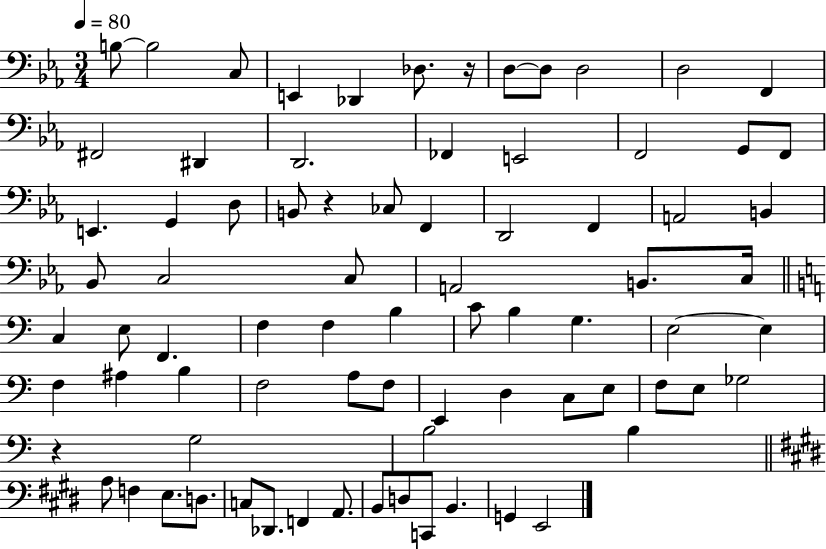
{
  \clef bass
  \numericTimeSignature
  \time 3/4
  \key ees \major
  \tempo 4 = 80
  b8~ b2 c8 | e,4 des,4 des8. r16 | d8~ d8 d2 | d2 f,4 | \break fis,2 dis,4 | d,2. | fes,4 e,2 | f,2 g,8 f,8 | \break e,4. g,4 d8 | b,8 r4 ces8 f,4 | d,2 f,4 | a,2 b,4 | \break bes,8 c2 c8 | a,2 b,8. c16 | \bar "||" \break \key a \minor c4 e8 f,4. | f4 f4 b4 | c'8 b4 g4. | e2~ e4 | \break f4 ais4 b4 | f2 a8 f8 | e,4 d4 c8 e8 | f8 e8 ges2 | \break r4 g2 | b2 b4 | \bar "||" \break \key e \major a8 f4 e8. d8. | c8 des,8. f,4 a,8. | b,8 d8 c,8 b,4. | g,4 e,2 | \break \bar "|."
}